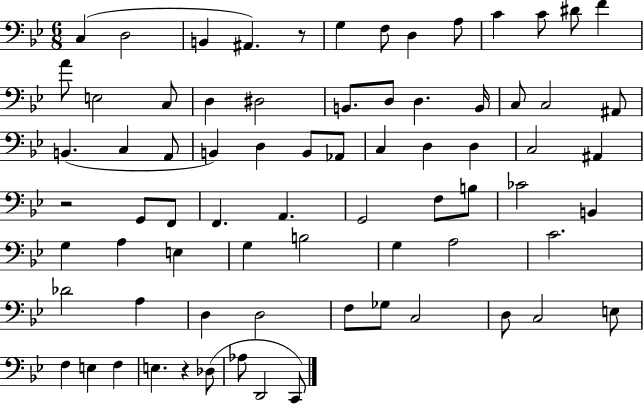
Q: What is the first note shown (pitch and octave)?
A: C3